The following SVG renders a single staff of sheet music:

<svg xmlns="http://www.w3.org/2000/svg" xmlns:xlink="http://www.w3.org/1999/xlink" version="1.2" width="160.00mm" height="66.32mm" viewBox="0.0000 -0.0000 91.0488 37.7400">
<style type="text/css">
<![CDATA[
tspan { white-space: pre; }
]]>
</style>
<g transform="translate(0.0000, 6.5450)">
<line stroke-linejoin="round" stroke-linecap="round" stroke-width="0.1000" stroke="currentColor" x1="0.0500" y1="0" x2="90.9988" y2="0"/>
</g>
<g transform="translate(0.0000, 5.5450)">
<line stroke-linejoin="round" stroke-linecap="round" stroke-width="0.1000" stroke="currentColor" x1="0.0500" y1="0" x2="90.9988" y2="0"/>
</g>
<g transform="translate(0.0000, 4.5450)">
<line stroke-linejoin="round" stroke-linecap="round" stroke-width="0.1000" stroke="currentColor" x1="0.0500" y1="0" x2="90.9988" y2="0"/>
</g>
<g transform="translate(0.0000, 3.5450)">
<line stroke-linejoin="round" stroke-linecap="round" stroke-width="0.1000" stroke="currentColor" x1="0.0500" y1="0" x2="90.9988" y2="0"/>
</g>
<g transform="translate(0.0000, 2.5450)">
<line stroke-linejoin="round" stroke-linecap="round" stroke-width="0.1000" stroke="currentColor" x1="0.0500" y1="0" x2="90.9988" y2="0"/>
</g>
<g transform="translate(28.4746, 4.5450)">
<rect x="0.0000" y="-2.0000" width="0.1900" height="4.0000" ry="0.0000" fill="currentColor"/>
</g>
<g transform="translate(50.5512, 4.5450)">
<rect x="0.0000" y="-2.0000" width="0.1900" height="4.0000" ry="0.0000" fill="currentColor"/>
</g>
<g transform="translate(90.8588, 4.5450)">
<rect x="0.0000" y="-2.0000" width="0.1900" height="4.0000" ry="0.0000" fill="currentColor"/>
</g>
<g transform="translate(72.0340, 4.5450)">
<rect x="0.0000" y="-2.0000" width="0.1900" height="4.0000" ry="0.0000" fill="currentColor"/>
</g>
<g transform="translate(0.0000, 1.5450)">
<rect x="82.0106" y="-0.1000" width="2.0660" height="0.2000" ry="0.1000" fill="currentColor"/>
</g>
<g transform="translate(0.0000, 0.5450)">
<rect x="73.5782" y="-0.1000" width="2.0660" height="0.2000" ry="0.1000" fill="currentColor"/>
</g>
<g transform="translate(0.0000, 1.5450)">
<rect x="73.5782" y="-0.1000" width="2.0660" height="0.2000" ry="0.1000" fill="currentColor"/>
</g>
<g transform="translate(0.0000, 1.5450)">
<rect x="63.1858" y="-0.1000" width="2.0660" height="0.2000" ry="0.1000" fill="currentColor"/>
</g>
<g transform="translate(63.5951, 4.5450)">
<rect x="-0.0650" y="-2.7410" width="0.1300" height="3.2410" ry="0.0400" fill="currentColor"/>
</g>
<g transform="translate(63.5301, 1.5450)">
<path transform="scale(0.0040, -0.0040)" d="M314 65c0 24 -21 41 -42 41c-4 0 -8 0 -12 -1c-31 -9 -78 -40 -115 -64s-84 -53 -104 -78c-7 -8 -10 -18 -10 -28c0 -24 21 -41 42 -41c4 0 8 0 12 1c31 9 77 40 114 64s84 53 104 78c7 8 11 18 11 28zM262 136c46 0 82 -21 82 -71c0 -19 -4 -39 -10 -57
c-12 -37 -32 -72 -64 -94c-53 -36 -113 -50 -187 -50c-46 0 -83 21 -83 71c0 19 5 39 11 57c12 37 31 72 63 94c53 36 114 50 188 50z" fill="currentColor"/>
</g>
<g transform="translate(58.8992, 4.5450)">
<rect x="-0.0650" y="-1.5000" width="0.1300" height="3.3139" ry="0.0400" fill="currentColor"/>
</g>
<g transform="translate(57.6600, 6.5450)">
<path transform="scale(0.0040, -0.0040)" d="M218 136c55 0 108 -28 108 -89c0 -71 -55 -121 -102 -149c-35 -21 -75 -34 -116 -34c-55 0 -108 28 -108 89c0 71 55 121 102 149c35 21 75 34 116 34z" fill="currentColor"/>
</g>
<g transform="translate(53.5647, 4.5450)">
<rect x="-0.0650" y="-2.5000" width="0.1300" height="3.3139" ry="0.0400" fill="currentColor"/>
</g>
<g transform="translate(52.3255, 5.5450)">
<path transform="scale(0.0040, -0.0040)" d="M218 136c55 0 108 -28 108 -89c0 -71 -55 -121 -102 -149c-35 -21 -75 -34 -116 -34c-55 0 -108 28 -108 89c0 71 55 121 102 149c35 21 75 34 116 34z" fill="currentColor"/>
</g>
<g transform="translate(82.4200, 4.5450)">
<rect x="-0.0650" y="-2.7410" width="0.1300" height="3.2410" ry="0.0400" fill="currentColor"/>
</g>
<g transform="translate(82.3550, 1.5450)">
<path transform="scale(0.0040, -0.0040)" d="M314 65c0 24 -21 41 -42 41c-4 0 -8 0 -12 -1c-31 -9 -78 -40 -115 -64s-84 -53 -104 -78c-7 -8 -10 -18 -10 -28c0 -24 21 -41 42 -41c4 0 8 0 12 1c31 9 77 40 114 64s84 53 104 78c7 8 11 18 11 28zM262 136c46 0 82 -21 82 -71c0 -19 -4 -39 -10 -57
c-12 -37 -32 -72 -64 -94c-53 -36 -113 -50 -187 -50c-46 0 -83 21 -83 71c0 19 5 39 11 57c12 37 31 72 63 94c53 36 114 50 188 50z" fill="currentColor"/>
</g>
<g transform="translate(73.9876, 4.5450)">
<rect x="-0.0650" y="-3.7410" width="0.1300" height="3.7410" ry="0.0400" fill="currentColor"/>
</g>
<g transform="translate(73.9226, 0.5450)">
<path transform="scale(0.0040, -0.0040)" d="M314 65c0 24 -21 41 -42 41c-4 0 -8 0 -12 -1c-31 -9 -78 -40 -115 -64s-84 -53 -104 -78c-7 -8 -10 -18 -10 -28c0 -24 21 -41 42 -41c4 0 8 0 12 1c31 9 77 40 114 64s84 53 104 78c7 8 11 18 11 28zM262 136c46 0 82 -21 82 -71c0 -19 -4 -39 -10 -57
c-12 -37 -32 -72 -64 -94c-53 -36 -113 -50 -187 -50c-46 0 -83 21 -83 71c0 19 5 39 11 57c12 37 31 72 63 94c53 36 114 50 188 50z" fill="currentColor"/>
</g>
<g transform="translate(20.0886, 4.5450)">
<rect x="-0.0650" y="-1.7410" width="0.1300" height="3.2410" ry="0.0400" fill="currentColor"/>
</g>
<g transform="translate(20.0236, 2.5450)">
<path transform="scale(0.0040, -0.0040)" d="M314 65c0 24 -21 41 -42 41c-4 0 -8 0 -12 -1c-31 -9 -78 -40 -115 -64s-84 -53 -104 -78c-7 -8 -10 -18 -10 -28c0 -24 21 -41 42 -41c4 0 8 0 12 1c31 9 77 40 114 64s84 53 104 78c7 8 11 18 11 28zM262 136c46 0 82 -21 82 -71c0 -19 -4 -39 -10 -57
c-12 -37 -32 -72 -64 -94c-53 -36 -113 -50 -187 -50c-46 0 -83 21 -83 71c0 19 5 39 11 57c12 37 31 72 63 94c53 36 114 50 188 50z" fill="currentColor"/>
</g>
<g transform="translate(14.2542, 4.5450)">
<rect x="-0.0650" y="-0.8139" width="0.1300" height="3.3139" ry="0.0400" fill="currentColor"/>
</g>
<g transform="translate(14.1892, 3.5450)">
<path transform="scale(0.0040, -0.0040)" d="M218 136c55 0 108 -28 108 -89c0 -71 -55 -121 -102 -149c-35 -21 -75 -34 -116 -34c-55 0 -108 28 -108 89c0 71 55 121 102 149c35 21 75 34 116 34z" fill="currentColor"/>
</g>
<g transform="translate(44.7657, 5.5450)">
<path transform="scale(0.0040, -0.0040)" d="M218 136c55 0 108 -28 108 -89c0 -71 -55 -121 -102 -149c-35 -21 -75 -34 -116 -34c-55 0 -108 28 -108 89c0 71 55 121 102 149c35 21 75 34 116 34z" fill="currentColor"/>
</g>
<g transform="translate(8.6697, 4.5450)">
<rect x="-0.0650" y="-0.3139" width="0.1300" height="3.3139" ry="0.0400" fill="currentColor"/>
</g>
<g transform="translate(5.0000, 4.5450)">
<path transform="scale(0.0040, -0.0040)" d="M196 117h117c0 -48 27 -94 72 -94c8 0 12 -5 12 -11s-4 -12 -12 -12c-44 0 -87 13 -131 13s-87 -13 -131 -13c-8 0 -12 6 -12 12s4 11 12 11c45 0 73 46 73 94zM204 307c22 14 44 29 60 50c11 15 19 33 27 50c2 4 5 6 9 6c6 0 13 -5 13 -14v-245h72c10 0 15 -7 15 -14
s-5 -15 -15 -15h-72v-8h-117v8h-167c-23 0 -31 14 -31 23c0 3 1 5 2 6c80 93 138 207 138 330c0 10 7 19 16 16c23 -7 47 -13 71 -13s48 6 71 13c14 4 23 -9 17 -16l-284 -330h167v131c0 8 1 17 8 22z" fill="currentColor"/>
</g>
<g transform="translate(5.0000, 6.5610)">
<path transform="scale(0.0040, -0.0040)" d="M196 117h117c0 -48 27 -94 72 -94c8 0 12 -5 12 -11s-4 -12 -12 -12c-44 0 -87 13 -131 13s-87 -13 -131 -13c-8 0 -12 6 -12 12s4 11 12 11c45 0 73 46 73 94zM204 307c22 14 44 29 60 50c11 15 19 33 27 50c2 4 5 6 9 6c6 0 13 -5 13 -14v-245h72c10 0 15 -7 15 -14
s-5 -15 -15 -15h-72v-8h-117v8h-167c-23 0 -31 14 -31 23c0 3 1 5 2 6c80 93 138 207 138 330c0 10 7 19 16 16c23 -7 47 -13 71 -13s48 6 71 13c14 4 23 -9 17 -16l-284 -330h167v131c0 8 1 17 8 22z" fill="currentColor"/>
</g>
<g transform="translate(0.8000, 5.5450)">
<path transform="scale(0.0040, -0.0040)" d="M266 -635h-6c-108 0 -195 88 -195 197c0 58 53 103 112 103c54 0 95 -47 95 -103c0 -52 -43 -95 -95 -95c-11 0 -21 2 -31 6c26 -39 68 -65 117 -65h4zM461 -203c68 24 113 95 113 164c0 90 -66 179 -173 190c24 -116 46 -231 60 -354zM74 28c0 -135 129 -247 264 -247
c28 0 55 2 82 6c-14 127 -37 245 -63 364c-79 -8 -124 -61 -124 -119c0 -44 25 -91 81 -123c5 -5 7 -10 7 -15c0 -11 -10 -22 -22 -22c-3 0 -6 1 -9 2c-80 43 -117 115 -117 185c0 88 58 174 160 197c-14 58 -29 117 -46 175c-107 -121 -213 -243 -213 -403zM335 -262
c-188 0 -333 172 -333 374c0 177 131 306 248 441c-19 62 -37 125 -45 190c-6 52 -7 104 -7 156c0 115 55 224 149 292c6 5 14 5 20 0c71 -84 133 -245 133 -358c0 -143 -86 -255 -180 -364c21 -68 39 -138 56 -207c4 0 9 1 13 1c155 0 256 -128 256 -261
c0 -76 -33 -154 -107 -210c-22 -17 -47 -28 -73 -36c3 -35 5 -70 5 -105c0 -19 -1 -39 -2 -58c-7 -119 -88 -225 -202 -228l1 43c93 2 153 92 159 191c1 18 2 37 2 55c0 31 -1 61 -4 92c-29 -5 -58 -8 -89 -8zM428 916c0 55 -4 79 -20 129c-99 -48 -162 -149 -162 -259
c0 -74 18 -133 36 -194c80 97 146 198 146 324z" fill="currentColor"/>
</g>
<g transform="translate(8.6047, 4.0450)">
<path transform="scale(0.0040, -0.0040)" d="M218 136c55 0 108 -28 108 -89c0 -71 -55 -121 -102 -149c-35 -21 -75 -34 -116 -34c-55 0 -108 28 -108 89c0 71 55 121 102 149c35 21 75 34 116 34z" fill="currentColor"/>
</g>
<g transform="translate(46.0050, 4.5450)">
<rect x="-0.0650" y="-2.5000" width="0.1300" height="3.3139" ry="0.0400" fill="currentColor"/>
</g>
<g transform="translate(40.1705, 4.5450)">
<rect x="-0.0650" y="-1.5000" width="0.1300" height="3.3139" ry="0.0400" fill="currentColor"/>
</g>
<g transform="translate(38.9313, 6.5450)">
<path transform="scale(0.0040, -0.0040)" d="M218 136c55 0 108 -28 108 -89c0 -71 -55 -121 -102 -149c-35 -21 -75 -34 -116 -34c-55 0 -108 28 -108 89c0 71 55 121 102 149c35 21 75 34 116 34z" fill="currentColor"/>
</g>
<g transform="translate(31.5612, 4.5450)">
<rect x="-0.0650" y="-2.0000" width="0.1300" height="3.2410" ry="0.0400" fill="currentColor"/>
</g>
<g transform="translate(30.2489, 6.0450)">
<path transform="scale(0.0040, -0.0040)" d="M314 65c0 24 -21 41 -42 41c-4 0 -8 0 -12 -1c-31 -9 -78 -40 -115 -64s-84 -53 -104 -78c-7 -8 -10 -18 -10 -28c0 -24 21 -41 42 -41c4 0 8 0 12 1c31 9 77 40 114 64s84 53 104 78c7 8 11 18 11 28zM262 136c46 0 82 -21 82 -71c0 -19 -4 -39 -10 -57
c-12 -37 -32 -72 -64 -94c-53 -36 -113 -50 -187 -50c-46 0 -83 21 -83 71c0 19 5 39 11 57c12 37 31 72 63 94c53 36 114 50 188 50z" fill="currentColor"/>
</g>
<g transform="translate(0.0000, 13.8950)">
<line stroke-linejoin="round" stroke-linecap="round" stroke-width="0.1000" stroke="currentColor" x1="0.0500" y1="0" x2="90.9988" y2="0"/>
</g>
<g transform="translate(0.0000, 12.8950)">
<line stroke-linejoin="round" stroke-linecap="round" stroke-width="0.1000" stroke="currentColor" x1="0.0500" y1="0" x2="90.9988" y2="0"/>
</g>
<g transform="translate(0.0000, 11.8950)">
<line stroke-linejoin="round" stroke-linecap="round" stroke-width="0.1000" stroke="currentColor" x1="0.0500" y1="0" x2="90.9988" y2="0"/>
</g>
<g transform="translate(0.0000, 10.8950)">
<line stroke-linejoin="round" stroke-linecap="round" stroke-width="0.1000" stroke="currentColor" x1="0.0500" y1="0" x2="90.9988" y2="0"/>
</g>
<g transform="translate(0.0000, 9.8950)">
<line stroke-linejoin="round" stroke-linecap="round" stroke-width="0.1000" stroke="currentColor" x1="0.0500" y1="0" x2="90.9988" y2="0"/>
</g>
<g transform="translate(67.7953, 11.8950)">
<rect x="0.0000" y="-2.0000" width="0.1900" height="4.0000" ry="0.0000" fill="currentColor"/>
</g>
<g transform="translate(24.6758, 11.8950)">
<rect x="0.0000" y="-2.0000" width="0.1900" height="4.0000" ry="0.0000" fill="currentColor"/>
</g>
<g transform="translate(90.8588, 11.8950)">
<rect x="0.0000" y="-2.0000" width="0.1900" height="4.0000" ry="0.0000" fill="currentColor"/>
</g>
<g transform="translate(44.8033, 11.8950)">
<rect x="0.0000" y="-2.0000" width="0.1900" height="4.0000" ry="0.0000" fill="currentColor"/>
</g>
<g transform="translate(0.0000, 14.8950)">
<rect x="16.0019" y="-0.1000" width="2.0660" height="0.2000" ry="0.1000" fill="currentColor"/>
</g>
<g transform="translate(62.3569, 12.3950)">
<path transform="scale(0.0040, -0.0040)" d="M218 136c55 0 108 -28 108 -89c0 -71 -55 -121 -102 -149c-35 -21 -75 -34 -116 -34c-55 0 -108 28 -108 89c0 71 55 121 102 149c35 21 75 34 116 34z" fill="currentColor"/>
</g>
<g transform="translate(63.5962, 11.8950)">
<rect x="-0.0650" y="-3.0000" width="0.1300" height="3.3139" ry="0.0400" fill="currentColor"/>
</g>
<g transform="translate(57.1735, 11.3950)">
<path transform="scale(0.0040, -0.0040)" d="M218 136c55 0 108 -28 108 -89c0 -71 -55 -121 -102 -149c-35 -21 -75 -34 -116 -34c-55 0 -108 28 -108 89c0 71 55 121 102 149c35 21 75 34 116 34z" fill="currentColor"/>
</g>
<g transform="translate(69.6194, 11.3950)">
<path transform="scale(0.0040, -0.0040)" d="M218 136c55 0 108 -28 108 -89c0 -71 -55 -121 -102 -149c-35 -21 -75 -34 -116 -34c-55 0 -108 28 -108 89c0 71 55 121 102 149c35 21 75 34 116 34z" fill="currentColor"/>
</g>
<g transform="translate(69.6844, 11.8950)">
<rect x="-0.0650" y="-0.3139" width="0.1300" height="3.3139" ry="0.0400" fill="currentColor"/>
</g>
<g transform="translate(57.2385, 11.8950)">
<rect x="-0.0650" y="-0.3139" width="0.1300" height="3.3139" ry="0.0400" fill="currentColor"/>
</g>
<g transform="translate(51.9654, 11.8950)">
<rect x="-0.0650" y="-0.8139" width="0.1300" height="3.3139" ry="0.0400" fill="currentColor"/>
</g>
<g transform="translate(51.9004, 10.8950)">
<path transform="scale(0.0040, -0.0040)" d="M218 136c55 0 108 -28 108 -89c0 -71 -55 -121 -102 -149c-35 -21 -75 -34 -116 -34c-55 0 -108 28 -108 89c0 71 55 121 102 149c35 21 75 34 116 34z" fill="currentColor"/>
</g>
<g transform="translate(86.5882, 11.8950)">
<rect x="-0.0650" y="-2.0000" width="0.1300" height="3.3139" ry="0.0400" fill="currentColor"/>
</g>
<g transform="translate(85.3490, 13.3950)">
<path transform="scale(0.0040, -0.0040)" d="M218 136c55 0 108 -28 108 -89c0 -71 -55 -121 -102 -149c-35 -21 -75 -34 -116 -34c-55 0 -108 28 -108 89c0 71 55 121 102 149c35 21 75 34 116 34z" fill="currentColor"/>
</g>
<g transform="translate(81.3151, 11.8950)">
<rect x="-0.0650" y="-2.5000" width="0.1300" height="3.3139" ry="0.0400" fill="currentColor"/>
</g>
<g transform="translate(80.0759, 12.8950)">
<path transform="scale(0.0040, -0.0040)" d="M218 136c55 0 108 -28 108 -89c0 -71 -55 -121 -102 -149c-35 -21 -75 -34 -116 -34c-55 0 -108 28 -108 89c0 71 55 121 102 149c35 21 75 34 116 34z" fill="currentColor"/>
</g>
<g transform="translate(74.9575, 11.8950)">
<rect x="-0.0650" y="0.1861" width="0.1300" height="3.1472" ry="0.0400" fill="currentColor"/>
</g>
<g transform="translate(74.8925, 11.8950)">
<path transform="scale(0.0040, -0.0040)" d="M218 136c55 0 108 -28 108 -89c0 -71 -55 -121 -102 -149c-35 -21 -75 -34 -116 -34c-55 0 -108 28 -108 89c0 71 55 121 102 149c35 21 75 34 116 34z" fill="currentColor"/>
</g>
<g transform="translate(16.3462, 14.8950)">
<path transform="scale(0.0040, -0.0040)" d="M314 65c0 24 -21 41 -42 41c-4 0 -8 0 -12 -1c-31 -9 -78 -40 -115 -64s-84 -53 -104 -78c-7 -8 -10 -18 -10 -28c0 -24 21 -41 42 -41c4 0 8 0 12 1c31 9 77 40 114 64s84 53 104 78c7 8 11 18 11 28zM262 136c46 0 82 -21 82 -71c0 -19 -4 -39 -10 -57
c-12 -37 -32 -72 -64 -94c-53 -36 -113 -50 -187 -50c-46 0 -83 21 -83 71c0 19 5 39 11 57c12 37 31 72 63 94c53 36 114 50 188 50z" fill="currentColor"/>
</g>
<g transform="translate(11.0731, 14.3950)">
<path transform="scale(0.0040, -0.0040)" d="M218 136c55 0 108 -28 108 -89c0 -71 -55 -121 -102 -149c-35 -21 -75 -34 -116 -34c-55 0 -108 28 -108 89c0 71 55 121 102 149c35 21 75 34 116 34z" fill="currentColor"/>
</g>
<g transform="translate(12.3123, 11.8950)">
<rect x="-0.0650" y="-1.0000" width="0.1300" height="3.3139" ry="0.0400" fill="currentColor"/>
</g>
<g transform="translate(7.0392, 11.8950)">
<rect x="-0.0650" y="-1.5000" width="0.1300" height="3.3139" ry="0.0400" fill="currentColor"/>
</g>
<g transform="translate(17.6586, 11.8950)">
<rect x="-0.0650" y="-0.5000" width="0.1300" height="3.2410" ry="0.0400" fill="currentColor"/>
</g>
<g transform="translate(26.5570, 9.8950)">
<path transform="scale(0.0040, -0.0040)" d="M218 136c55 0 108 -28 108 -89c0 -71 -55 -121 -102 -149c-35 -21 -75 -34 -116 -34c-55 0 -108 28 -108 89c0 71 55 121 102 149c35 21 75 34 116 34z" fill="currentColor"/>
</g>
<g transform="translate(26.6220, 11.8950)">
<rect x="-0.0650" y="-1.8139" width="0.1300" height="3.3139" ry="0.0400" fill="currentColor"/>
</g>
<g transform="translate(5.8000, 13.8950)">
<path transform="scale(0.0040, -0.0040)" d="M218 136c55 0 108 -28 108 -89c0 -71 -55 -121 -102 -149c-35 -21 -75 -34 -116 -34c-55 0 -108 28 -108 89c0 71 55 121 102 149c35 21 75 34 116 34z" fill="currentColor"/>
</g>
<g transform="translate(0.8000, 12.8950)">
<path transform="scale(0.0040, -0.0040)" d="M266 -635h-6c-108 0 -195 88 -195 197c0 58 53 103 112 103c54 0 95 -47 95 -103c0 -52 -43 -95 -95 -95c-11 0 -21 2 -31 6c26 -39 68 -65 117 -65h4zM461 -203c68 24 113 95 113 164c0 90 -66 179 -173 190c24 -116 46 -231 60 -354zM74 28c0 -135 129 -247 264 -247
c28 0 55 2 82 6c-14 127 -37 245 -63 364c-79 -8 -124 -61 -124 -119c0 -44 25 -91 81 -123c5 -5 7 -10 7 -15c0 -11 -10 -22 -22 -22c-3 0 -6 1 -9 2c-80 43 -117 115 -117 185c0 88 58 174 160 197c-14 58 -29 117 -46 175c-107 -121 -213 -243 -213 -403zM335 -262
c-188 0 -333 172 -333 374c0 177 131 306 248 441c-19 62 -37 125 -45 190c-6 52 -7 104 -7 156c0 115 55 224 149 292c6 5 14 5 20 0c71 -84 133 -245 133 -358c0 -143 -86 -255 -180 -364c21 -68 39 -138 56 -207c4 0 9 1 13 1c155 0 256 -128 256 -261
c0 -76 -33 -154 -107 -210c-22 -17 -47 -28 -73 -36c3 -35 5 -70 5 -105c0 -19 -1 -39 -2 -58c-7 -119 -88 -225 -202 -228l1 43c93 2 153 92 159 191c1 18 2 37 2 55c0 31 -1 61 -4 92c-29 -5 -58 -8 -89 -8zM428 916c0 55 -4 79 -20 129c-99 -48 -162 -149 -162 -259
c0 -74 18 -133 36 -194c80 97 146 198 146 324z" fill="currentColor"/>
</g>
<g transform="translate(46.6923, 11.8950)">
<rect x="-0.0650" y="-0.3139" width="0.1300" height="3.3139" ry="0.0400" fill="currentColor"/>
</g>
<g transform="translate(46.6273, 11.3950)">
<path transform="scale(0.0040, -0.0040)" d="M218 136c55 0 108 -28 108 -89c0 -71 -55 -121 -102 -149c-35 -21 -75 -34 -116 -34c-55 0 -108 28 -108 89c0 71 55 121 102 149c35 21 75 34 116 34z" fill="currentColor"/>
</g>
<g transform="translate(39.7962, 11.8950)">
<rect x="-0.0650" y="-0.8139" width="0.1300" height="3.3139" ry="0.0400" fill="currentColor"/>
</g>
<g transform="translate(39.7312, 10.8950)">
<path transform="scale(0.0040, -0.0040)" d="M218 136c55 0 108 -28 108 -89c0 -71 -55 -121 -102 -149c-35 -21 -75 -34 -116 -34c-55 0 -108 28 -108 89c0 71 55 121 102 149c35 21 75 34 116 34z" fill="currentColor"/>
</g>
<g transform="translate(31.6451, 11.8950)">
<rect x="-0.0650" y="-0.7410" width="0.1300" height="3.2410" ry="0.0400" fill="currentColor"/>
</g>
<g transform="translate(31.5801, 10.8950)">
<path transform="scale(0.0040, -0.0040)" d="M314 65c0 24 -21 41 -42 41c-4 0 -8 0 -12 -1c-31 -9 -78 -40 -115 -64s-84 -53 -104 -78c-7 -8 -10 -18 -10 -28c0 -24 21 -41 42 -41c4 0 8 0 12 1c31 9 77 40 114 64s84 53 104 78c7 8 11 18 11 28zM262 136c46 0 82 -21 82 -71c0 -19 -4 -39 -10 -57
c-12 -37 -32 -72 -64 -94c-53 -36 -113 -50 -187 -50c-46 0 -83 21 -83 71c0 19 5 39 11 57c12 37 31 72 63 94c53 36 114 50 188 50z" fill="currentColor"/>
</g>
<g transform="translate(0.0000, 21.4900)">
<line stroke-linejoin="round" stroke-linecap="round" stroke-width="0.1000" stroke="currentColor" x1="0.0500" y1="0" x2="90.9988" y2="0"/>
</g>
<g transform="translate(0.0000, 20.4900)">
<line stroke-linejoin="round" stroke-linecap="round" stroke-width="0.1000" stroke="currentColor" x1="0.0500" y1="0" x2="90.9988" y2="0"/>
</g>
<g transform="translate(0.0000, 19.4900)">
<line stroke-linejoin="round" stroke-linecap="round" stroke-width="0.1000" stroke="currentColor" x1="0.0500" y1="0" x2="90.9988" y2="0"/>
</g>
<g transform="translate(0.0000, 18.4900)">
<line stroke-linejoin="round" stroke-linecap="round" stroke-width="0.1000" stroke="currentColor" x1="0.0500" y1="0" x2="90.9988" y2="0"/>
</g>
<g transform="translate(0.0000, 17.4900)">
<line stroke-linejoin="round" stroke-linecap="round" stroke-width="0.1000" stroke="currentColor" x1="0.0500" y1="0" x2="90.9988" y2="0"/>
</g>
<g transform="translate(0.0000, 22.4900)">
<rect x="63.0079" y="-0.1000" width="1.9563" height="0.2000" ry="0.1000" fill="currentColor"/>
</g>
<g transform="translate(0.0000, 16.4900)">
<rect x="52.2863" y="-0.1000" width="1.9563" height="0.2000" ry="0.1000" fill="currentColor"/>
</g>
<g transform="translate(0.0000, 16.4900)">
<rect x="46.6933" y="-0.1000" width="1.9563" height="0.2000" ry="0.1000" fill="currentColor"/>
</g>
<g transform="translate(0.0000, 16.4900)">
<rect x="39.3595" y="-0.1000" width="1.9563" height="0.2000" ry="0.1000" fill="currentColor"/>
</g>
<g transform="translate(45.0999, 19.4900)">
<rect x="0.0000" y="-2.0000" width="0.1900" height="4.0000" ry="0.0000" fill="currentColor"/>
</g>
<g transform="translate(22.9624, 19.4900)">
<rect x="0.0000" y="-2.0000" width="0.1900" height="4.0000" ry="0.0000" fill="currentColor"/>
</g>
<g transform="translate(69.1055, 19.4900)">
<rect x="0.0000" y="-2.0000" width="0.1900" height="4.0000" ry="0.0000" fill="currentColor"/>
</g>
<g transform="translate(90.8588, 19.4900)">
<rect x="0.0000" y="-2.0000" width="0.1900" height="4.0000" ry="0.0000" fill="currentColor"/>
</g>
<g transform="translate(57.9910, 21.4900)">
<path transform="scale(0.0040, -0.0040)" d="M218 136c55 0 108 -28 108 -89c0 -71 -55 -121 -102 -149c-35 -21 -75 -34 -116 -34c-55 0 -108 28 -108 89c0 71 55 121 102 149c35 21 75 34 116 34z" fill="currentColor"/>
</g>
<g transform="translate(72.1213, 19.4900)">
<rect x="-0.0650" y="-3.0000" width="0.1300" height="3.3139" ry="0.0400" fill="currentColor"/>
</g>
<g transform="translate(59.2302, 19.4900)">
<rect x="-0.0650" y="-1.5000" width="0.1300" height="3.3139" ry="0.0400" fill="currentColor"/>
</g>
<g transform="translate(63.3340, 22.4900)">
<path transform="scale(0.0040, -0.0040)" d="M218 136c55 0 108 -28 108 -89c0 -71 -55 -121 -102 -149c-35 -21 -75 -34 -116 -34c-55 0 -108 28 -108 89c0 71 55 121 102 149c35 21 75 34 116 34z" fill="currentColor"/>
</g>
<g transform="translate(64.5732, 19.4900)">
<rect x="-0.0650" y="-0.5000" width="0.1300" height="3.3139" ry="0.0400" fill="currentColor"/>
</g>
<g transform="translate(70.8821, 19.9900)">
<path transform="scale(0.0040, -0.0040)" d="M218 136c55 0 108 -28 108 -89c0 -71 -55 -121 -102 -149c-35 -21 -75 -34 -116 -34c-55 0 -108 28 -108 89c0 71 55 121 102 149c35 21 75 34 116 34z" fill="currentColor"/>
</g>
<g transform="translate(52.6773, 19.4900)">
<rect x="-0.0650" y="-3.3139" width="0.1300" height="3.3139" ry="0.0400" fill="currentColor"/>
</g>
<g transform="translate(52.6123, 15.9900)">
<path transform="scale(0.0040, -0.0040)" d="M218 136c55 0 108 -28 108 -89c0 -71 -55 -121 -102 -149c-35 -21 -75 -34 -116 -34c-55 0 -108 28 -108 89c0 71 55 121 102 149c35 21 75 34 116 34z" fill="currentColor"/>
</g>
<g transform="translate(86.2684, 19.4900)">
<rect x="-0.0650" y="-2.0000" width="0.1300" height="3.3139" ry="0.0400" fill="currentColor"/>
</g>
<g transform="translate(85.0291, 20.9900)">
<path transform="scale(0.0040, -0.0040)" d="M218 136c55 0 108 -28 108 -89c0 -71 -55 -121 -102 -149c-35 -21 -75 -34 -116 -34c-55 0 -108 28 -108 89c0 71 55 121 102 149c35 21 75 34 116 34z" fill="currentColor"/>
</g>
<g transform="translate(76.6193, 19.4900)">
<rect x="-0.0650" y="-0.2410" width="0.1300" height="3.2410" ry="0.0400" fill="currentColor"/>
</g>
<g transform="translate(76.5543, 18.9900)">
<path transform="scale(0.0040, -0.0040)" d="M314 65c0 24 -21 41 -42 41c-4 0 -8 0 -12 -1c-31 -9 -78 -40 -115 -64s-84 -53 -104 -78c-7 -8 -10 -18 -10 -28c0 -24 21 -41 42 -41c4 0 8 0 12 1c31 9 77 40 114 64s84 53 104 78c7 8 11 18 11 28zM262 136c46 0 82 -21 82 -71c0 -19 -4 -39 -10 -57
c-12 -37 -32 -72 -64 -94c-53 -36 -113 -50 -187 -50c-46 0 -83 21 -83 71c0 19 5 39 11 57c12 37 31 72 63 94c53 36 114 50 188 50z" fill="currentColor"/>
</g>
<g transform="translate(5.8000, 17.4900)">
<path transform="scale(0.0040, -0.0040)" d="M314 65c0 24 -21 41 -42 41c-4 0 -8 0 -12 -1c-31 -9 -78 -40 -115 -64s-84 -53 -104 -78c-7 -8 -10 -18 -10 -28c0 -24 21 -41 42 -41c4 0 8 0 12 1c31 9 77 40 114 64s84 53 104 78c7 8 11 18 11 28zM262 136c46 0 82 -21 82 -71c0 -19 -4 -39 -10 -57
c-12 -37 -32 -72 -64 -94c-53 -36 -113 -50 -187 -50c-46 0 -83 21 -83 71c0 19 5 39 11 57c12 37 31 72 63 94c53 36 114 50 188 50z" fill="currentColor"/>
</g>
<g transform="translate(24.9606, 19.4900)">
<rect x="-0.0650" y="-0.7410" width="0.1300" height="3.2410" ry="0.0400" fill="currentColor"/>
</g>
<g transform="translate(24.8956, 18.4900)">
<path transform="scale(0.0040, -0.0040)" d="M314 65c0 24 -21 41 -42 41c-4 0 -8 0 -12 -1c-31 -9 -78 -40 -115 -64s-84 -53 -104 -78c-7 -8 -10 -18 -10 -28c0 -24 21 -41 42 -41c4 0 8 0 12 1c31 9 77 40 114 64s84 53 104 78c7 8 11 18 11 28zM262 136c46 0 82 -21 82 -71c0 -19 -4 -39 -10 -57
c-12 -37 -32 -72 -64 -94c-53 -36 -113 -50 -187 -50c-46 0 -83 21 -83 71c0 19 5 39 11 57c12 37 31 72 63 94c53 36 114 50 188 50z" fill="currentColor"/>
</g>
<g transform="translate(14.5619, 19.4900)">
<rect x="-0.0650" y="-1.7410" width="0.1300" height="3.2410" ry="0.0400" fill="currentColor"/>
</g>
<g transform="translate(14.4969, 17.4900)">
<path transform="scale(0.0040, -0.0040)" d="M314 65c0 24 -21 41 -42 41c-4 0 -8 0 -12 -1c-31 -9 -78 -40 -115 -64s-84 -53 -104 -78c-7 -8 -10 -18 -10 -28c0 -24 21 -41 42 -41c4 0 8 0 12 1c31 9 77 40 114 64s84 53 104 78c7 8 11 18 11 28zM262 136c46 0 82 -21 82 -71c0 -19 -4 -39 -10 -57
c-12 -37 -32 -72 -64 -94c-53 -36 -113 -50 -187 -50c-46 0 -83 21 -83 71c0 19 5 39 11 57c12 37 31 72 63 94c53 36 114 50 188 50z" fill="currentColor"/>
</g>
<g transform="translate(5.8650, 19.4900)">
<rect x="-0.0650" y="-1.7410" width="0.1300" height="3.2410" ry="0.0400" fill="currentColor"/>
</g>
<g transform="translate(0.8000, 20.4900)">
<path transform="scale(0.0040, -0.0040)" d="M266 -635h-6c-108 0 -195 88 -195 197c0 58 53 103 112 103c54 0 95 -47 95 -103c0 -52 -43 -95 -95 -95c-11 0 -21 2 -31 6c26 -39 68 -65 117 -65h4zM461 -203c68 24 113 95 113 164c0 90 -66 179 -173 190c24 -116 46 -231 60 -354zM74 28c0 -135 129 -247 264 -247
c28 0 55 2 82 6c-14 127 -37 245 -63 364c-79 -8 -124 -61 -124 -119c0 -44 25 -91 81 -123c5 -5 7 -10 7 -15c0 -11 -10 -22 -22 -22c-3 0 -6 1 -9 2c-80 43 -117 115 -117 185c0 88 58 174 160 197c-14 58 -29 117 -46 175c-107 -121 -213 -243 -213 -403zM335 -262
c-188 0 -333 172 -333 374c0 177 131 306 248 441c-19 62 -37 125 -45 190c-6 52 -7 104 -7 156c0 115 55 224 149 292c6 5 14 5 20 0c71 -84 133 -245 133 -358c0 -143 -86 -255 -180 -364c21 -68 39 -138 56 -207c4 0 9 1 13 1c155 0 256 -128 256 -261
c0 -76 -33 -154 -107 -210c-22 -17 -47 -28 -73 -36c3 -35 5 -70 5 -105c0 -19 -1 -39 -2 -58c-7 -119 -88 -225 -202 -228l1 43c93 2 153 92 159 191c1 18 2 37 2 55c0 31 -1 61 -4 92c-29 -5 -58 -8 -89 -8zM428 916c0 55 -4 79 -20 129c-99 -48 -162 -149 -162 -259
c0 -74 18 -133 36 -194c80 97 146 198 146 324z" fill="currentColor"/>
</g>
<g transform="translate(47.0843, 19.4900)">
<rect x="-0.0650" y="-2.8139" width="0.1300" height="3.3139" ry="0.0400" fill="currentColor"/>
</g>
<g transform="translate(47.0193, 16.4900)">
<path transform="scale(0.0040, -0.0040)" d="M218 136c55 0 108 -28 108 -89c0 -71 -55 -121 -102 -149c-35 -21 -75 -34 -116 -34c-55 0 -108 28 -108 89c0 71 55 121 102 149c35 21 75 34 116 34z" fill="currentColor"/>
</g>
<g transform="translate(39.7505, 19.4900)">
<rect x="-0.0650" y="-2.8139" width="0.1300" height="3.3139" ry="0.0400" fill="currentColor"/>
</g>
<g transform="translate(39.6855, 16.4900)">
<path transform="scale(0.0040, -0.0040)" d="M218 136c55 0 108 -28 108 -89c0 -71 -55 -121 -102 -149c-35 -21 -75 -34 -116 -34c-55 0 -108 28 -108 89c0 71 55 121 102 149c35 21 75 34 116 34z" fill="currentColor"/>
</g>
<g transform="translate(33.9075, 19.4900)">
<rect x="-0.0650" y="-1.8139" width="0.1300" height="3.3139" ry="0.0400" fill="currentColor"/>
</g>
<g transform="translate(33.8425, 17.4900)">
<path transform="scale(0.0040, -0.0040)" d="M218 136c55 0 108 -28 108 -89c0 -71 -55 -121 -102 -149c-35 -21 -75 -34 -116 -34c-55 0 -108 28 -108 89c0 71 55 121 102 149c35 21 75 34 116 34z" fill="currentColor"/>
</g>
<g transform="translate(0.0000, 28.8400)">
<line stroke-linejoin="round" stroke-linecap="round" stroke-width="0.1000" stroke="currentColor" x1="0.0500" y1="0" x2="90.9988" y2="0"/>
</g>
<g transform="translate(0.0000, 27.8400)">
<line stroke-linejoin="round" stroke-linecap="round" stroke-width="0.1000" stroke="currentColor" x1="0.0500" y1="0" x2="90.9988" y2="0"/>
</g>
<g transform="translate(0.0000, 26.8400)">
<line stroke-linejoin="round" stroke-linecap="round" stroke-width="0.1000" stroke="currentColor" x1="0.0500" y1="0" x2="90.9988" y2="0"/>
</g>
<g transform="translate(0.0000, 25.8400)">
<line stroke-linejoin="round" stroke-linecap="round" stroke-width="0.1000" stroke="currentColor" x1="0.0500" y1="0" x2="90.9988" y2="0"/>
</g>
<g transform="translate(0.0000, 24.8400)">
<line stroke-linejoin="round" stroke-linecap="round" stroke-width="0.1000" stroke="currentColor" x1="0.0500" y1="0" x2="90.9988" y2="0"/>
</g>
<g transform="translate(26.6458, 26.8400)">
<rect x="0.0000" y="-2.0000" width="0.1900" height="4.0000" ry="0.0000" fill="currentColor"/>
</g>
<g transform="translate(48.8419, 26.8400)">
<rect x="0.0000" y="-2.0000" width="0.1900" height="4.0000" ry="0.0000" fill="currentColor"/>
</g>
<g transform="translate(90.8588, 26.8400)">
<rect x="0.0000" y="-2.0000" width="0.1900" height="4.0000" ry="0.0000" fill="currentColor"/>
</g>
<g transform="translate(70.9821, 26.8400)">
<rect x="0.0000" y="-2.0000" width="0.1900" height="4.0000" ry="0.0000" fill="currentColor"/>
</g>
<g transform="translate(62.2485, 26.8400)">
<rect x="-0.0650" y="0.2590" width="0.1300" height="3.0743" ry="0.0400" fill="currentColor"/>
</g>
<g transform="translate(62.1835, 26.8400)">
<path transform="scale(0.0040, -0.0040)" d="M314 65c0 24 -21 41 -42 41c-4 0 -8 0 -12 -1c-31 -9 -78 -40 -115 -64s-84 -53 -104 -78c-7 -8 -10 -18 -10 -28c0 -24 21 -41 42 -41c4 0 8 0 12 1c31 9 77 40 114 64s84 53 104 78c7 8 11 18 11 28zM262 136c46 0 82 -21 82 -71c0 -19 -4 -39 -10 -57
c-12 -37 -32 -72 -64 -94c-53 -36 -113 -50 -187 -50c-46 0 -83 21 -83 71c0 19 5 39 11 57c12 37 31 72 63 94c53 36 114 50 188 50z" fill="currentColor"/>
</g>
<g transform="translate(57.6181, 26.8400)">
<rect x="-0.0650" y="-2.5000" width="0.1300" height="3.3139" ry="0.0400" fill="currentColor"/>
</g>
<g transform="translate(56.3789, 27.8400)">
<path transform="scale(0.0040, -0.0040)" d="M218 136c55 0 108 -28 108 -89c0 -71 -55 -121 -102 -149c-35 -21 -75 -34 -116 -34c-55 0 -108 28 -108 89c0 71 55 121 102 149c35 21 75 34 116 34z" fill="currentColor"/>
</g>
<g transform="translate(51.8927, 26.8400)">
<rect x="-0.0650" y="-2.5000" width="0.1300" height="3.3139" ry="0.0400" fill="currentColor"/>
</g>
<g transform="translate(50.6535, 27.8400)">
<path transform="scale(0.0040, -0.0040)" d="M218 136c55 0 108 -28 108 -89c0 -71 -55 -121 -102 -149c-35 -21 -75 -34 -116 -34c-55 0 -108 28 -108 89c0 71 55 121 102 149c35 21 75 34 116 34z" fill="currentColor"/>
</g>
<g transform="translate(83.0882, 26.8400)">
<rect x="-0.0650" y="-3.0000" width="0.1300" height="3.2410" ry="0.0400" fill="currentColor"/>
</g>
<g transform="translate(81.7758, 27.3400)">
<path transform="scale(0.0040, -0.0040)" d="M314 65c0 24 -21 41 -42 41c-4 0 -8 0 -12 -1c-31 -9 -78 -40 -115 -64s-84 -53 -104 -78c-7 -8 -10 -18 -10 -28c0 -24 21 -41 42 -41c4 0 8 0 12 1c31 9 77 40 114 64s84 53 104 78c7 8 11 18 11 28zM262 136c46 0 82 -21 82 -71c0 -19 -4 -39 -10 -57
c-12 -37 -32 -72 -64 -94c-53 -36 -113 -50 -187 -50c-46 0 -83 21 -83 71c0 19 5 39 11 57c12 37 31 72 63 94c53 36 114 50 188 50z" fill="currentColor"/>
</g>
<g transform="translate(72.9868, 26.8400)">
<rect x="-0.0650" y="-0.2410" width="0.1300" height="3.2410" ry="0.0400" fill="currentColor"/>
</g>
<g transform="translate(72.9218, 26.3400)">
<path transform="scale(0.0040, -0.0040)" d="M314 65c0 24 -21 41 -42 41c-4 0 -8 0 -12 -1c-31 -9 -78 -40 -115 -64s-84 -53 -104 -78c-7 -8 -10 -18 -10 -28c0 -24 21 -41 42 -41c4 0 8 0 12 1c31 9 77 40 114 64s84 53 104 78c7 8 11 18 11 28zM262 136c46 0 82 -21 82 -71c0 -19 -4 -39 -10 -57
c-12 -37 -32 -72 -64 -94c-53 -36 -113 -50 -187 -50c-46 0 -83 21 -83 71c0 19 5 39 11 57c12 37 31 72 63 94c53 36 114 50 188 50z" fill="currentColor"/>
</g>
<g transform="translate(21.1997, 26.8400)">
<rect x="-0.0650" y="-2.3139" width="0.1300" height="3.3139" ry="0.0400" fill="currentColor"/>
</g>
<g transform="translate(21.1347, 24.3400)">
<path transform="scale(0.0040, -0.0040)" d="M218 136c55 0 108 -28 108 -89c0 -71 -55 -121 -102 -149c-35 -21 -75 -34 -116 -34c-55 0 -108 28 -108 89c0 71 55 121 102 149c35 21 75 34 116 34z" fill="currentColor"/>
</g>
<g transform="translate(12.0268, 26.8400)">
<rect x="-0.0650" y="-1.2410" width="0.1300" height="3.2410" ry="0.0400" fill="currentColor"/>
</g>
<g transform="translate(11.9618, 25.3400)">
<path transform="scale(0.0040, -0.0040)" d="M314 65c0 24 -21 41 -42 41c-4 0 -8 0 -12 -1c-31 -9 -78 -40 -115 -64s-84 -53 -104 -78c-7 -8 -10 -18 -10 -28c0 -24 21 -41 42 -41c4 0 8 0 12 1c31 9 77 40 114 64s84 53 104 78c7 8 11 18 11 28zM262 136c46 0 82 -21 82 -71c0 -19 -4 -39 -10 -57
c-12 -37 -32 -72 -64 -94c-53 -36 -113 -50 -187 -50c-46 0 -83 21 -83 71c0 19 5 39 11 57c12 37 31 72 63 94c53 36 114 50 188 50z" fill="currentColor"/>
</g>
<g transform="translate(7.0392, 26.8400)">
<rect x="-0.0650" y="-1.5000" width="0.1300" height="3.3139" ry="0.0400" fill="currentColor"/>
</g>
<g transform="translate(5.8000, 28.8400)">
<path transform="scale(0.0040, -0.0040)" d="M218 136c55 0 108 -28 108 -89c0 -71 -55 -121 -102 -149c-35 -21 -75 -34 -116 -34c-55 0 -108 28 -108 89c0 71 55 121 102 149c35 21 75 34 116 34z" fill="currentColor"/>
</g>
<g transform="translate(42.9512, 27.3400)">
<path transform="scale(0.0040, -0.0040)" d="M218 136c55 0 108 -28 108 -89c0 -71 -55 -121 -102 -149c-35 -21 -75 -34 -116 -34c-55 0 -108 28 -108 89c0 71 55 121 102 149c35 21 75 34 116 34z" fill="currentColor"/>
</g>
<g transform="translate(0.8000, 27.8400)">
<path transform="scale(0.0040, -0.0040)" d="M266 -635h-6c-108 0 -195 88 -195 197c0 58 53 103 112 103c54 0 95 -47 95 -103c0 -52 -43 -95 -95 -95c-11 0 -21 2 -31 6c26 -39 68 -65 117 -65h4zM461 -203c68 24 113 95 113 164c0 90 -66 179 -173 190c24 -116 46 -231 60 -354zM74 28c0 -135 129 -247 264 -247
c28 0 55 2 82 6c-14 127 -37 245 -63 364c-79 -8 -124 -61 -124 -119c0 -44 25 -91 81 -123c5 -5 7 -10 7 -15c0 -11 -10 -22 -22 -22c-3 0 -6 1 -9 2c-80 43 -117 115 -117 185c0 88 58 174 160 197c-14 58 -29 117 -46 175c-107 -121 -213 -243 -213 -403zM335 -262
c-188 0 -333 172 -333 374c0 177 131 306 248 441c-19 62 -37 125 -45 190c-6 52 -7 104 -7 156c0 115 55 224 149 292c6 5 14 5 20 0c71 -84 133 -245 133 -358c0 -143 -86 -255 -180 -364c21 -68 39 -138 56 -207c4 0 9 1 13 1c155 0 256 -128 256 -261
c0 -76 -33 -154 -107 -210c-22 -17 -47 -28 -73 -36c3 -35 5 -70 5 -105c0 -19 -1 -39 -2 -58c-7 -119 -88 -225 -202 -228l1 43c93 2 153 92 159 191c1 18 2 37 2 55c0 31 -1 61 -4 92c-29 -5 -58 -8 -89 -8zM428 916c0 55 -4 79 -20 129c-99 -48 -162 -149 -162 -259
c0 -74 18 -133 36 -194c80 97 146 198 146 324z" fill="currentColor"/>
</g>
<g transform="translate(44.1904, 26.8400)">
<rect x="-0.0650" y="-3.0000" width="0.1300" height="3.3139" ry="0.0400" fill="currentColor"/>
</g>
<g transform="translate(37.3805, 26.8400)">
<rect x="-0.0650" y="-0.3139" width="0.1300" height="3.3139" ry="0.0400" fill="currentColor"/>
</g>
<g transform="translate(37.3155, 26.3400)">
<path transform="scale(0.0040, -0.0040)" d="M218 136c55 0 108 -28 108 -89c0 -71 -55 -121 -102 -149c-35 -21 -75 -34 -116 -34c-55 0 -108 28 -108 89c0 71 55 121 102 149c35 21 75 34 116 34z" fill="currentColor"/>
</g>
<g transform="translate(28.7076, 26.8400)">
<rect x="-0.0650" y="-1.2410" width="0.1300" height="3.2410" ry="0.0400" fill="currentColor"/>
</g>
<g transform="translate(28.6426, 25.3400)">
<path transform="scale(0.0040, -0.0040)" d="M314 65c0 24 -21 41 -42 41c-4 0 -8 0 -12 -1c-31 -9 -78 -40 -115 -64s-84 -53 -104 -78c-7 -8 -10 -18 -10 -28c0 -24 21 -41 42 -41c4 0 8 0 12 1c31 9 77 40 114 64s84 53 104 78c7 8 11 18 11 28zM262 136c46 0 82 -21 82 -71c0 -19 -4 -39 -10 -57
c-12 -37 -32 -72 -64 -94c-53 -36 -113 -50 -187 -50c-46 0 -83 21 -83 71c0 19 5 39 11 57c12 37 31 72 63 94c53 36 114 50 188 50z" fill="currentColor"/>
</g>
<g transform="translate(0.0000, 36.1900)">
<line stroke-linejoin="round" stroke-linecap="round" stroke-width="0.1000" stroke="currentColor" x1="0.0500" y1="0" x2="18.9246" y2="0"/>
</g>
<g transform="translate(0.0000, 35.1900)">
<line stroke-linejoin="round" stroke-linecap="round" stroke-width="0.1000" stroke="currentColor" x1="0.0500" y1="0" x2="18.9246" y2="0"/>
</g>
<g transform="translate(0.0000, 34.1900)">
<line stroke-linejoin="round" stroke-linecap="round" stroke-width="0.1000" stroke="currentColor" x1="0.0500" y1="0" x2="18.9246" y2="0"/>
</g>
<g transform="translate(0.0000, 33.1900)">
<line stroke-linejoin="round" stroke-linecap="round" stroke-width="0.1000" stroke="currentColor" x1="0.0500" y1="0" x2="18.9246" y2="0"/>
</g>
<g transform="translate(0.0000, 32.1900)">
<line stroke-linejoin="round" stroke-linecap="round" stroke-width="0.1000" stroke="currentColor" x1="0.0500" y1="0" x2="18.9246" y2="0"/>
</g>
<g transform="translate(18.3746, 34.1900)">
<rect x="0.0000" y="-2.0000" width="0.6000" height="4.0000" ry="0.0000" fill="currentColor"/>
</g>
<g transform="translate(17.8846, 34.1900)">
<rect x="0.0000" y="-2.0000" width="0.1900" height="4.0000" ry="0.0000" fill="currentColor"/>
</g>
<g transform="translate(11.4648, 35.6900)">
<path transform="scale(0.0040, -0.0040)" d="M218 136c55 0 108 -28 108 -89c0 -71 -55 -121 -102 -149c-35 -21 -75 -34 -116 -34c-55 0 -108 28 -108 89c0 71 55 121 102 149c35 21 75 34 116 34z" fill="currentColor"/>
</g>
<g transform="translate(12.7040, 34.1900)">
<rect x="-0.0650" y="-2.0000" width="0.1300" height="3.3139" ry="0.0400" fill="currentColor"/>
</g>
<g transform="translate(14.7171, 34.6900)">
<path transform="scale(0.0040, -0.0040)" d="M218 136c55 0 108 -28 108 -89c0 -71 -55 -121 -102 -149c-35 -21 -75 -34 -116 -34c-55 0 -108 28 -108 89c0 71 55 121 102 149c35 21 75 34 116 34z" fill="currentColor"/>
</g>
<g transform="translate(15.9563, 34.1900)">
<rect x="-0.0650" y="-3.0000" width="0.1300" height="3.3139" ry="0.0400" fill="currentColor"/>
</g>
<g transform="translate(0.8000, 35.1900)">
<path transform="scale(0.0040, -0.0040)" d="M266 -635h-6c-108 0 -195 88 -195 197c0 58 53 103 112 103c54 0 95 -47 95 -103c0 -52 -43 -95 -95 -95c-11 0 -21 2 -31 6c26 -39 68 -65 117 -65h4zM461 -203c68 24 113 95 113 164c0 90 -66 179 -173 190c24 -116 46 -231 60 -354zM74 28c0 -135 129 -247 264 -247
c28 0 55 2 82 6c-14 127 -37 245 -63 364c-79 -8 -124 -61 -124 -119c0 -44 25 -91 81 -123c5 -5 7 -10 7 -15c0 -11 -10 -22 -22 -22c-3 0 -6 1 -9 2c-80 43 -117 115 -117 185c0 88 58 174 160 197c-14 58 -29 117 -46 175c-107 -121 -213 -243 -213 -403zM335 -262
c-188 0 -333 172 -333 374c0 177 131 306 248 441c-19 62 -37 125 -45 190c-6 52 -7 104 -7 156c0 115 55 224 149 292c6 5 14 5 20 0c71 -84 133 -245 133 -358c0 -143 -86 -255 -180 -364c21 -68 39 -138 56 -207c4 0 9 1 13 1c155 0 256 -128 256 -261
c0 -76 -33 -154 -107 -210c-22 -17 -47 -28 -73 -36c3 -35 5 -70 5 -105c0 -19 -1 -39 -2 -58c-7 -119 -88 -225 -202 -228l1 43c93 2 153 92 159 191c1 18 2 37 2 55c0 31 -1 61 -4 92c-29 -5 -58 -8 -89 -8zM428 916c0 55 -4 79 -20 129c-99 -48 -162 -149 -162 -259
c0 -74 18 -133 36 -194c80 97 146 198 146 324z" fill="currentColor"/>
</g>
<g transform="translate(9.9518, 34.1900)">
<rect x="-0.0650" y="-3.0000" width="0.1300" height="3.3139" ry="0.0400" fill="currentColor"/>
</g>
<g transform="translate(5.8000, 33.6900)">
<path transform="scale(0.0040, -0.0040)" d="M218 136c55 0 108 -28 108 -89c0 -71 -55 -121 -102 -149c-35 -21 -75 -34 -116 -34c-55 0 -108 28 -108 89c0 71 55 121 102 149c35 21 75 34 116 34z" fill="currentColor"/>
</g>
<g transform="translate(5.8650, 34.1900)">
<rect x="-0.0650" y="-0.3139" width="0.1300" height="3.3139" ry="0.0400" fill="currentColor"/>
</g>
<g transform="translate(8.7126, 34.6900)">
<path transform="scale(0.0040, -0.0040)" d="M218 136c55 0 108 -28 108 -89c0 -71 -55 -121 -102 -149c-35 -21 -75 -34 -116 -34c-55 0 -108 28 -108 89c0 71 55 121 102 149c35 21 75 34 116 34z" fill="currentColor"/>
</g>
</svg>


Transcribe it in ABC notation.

X:1
T:
M:4/4
L:1/8
K:C
c2 d2 f4 | F4 E2 G2 | G2 E2 a4 | c'4 a4 |
E2 D2 C4 | f2 d4 d2 | c2 d2 c2 A2 | c2 B2 G2 F2 |
f4 f4 | d4 f2 a2 | a2 b2 E2 C2 | A2 c4 F2 |
E2 e4 g2 | e4 c2 A2 | G2 G2 B4 | c4 A4 |
c2 A2 F2 A2 |]